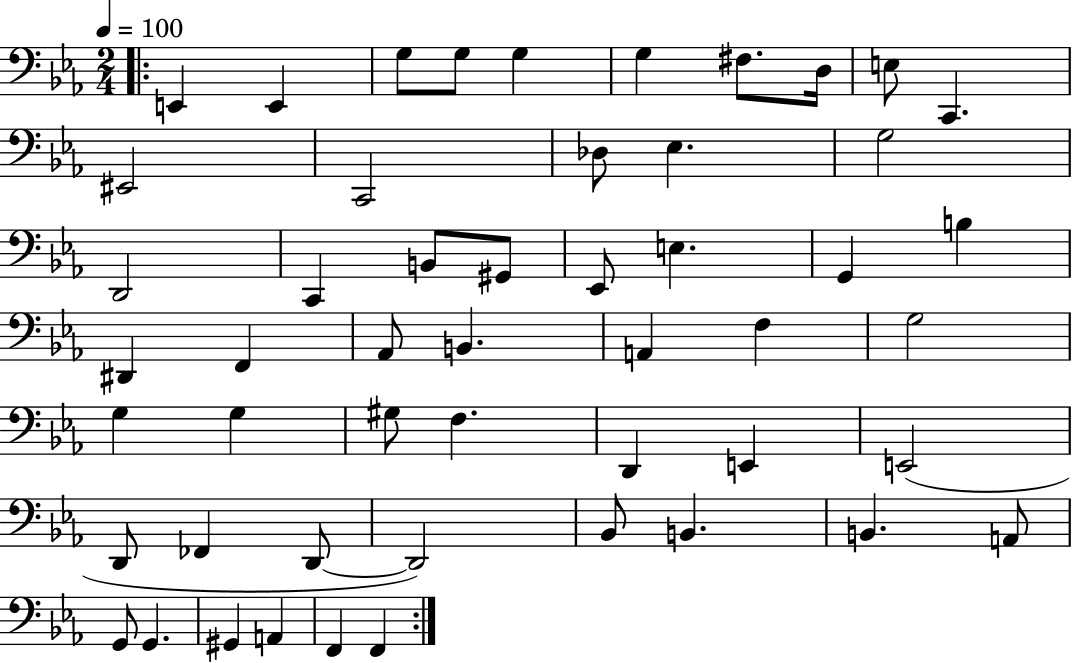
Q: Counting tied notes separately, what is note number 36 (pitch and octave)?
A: E2